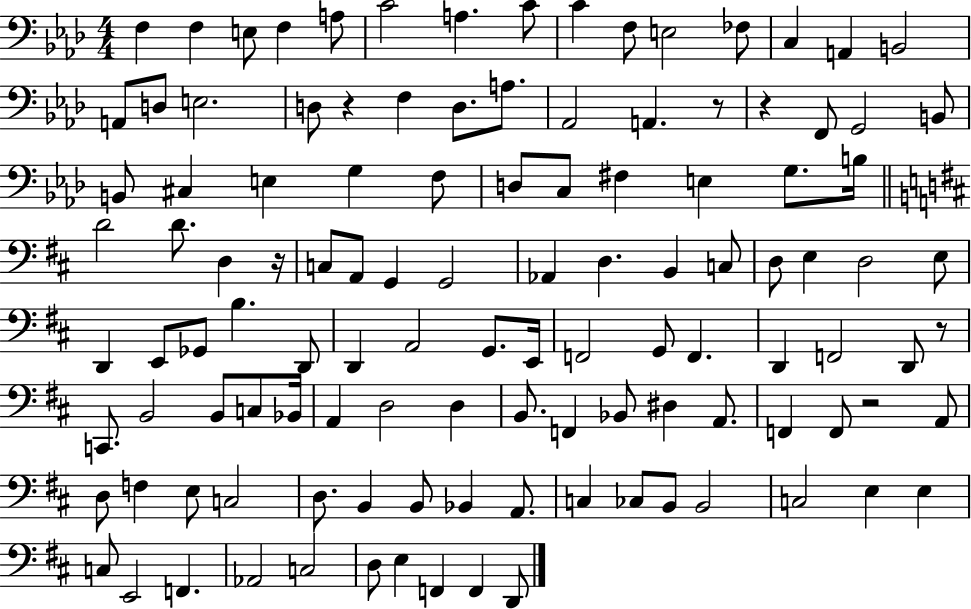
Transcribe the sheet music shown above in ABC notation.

X:1
T:
M:4/4
L:1/8
K:Ab clef=bass
F,2 F,2 =E, F,2 =A, | C4 =A,3 C | C2 F, =E,4 _F, | C,2 =A,,2 =B,,4 |
=A,, =D, =E,6 | =D, z2 F,2 =D,3/2 =A,3/2 | A,,4 =A,,3 z | z2 F,, G,,4 =B,, |
=B,, ^C,2 =E,2 G,2 F, | =D, C, ^F,2 =E,2 G,3/2 =B,/2 ||
K:D clef=bass
D4 D3/2 D,2 z/2 | =C, A,, G,,2 G,,4 | _A,,2 D,3 B,,2 =C, | D, E,2 D,4 E, |
D,,2 E,, _G,, B,3 D,, | D,,2 A,,4 G,,3/2 E,,/2 | =F,,4 G,, =F,,3 | D,,2 =F,,4 D,, z |
=C,,3/2 B,,4 B,, =C, _B,,/2 | A,,2 D,4 D,2 | B,,3/2 =F,,2 _B,, ^D,2 A,,3/2 | =F,,2 =F,, z4 A,, |
D, =F,2 E, =C,4 | D,3/2 B,,2 B,, _B,,2 A,,3/2 | =C,2 _C, B,, B,,4 | =C,4 E,2 E,2 |
=C, E,,4 =F,,3 | _A,,4 =C,4 | D, E,2 =F,,2 =F,,2 D,, |]